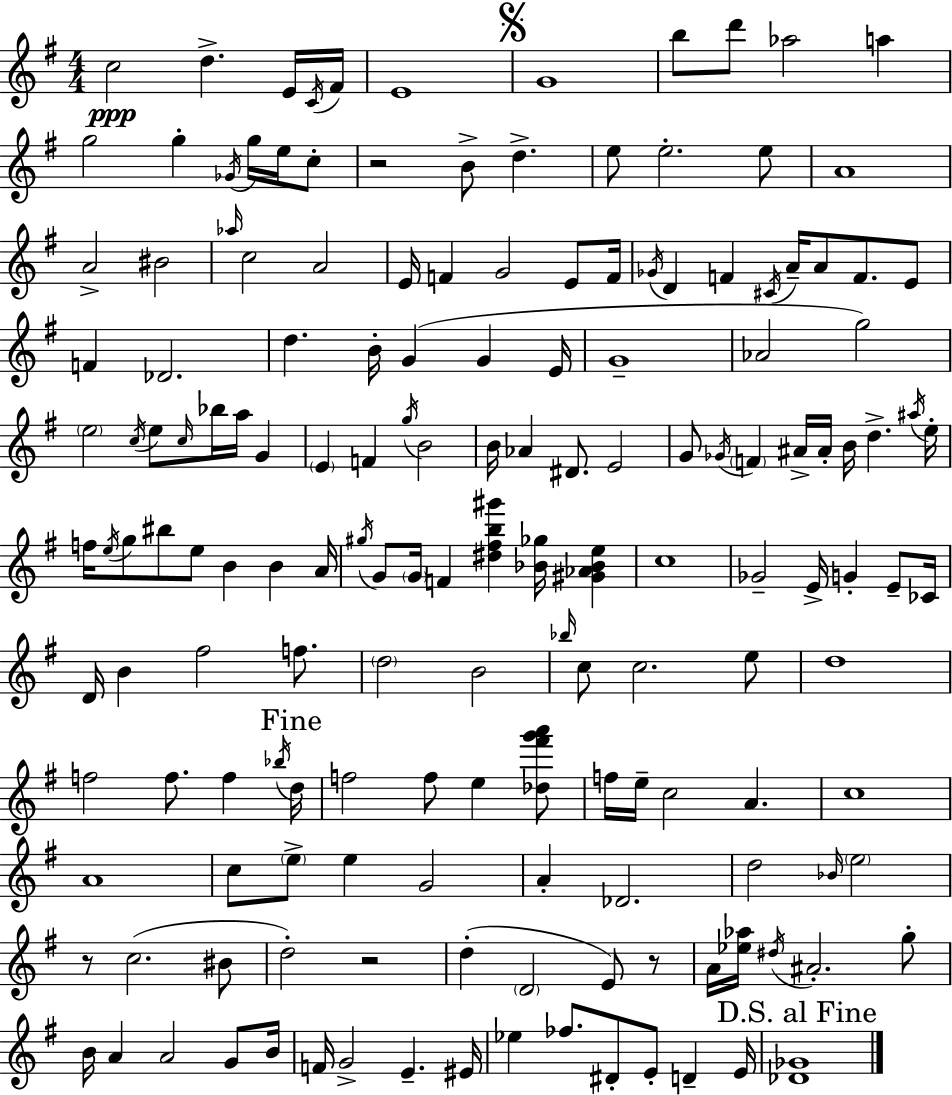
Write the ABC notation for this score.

X:1
T:
M:4/4
L:1/8
K:G
!ppp!c4 !accent!d3 E/2 {/C/2} F/2 | E8 !segno!| G8 | b d' _a4 =a2 |
g4 .g2 {/_G/2} =g/2 e/2 .c | z4 !accent!B !accent!d3 | e .e6 e | A8 |
!accent!A4 ^B4 | {_a/2} c4 =A4 | E/2 =F2 G4 E =F/2 | {/_G/2} D2 =F2 {/^C/2} !tenuto!A/2 A =F3/2 E |
=F2 _D6 | d3 .B/2 (G2 G2 E/2 | !tenuto!G8 | _A4 g4) |
e4 {/c/2} e {c/2} _b/2 a/2 G2 | E2 =F2 {/g/2} B4 | B/2 _A2 ^D3/2 E4 | G {/_G/2} =F2 !accent!^A/2 .^A/2 B/2 !accent!d3 {/^a/2} .e/2 |
=f/2 {/e/2} g ^b e =B2 =B2 A/2 | {/^g/2} =G =G/2 =F2 [^d^fb^g']2 [_B_g]/2 [^G_A_Be]2 | c8 | !tenuto!_G4 !accent!E/2 .=G2 !tenuto!E _C/2 |
D/2 B2 f4 =f3/2 | d4 B4 | {_b/2} c c6 e | d8 |
=f4 =f3/2 =f2 {/_b/2} d/2 "^Fine"| =f4 =f e2 [_d^f'g'a'] | =f/2 !tenuto!e/2 c4 A3 | c8 |
A8 | c !accent!e e2 G4 | .A2 _D6 | d4 {_B/2} e4 |
z (c6 ^B | .d4) z4 | (.d2 D4 E) z | A/2 [_e_a]/2 {/^d/2} .^A6 .g |
B/2 A2 A4 G B/2 | =F/2 !accent!G4 !tenuto!E3 ^E/2 | _e2 _f3/2 .^D .=E !tenuto!=D2 =E/2 | [_D_G]8 "^D.S. al Fine"|]